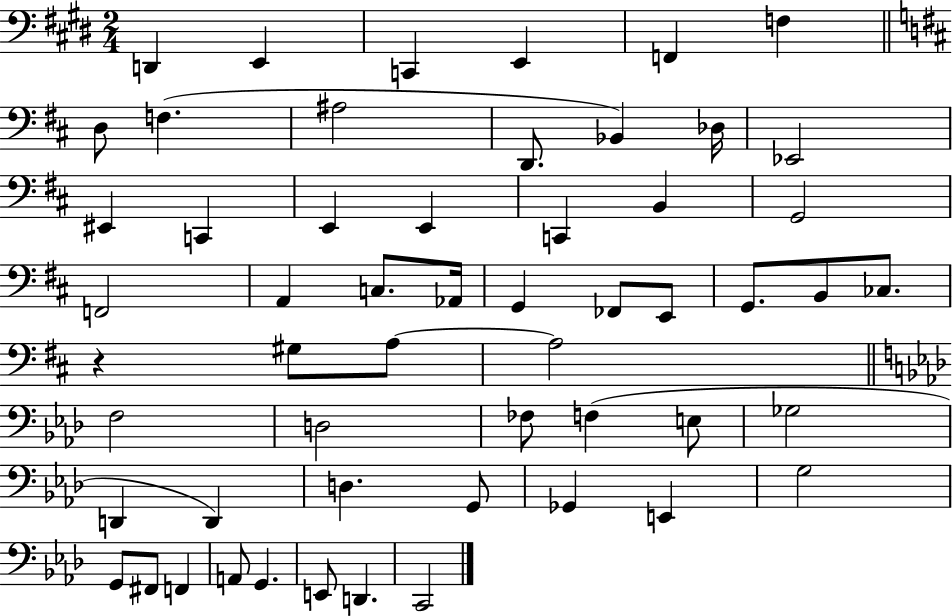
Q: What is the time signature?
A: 2/4